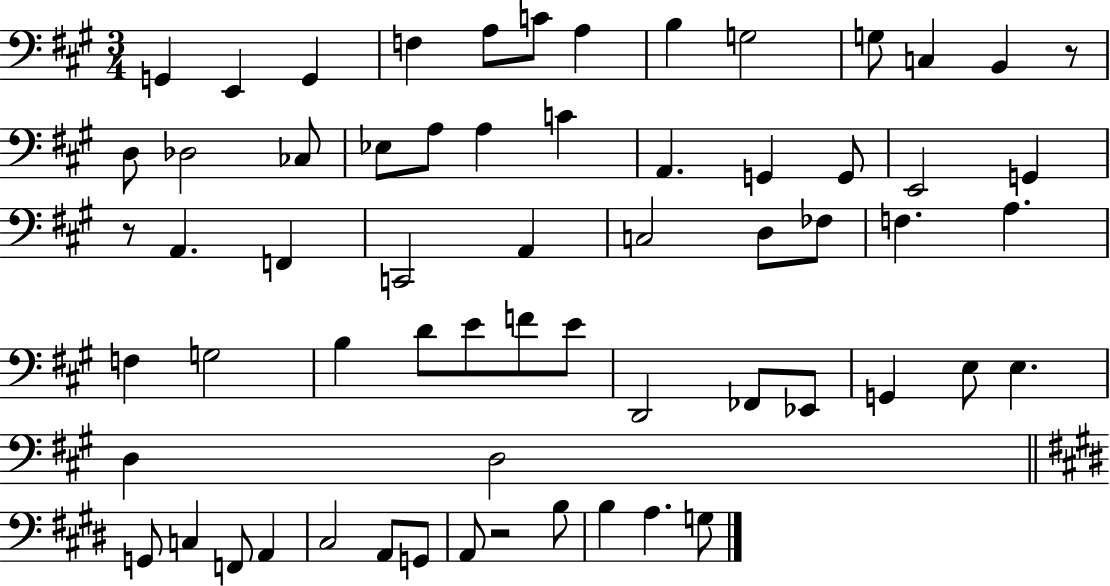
G2/q E2/q G2/q F3/q A3/e C4/e A3/q B3/q G3/h G3/e C3/q B2/q R/e D3/e Db3/h Cb3/e Eb3/e A3/e A3/q C4/q A2/q. G2/q G2/e E2/h G2/q R/e A2/q. F2/q C2/h A2/q C3/h D3/e Fb3/e F3/q. A3/q. F3/q G3/h B3/q D4/e E4/e F4/e E4/e D2/h Fb2/e Eb2/e G2/q E3/e E3/q. D3/q D3/h G2/e C3/q F2/e A2/q C#3/h A2/e G2/e A2/e R/h B3/e B3/q A3/q. G3/e